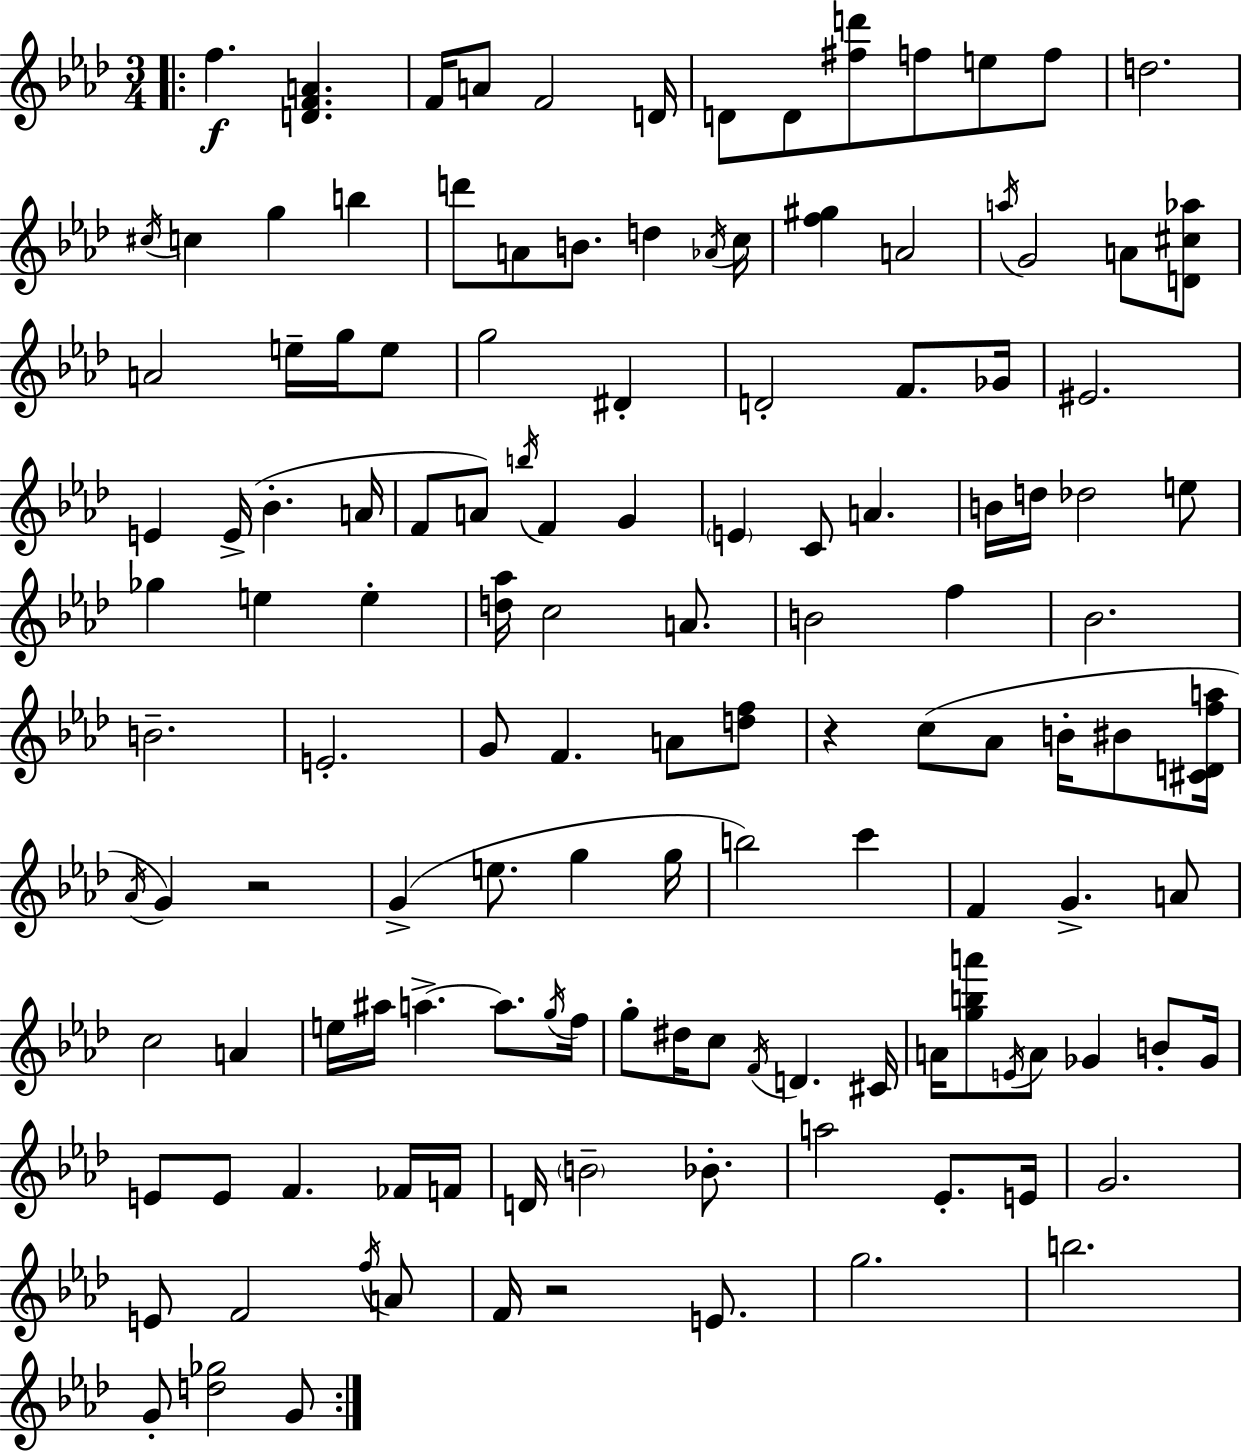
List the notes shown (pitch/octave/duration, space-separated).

F5/q. [D4,F4,A4]/q. F4/s A4/e F4/h D4/s D4/e D4/e [F#5,D6]/e F5/e E5/e F5/e D5/h. {C#5/s} C5/q G5/q B5/q D6/e A4/e B4/e. D5/q {Ab4/s} C5/s [F5,G#5]/q A4/h {A5/s} G4/h A4/e [D4,C#5,Ab5]/e A4/h E5/s G5/s E5/e G5/h D#4/q D4/h F4/e. Gb4/s E#4/h. E4/q E4/s Bb4/q. A4/s F4/e A4/e {B5/s} F4/q G4/q E4/q C4/e A4/q. B4/s D5/s Db5/h E5/e Gb5/q E5/q E5/q [D5,Ab5]/s C5/h A4/e. B4/h F5/q Bb4/h. B4/h. E4/h. G4/e F4/q. A4/e [D5,F5]/e R/q C5/e Ab4/e B4/s B#4/e [C#4,D4,F5,A5]/s {Ab4/s} G4/q R/h G4/q E5/e. G5/q G5/s B5/h C6/q F4/q G4/q. A4/e C5/h A4/q E5/s A#5/s A5/q. A5/e. {G5/s} F5/s G5/e D#5/s C5/e {F4/s} D4/q. C#4/s A4/s [G5,B5,A6]/e {E4/s} A4/e Gb4/q B4/e Gb4/s E4/e E4/e F4/q. Fb4/s F4/s D4/s B4/h Bb4/e. A5/h Eb4/e. E4/s G4/h. E4/e F4/h {F5/s} A4/e F4/s R/h E4/e. G5/h. B5/h. G4/e [D5,Gb5]/h G4/e